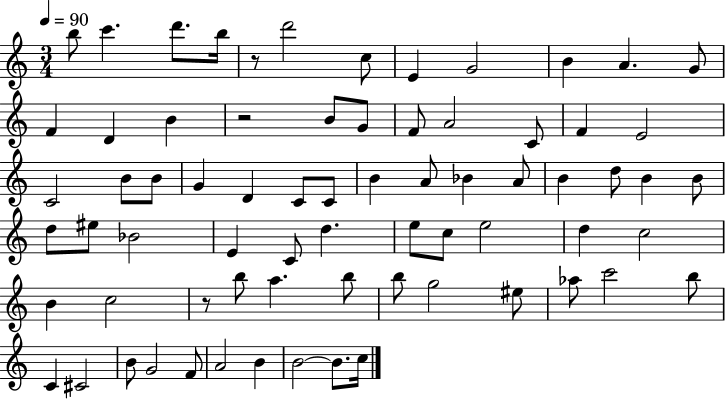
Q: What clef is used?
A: treble